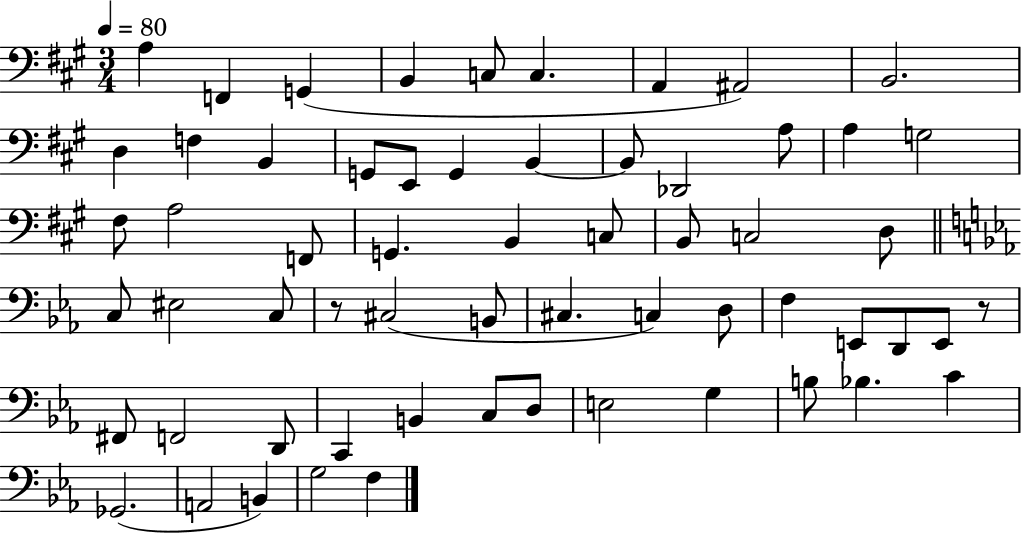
{
  \clef bass
  \numericTimeSignature
  \time 3/4
  \key a \major
  \tempo 4 = 80
  a4 f,4 g,4( | b,4 c8 c4. | a,4 ais,2) | b,2. | \break d4 f4 b,4 | g,8 e,8 g,4 b,4~ | b,8 des,2 a8 | a4 g2 | \break fis8 a2 f,8 | g,4. b,4 c8 | b,8 c2 d8 | \bar "||" \break \key c \minor c8 eis2 c8 | r8 cis2( b,8 | cis4. c4) d8 | f4 e,8 d,8 e,8 r8 | \break fis,8 f,2 d,8 | c,4 b,4 c8 d8 | e2 g4 | b8 bes4. c'4 | \break ges,2.( | a,2 b,4) | g2 f4 | \bar "|."
}